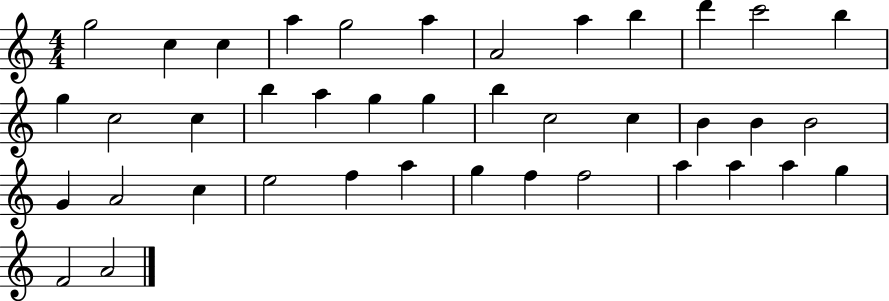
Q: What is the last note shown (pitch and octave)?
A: A4